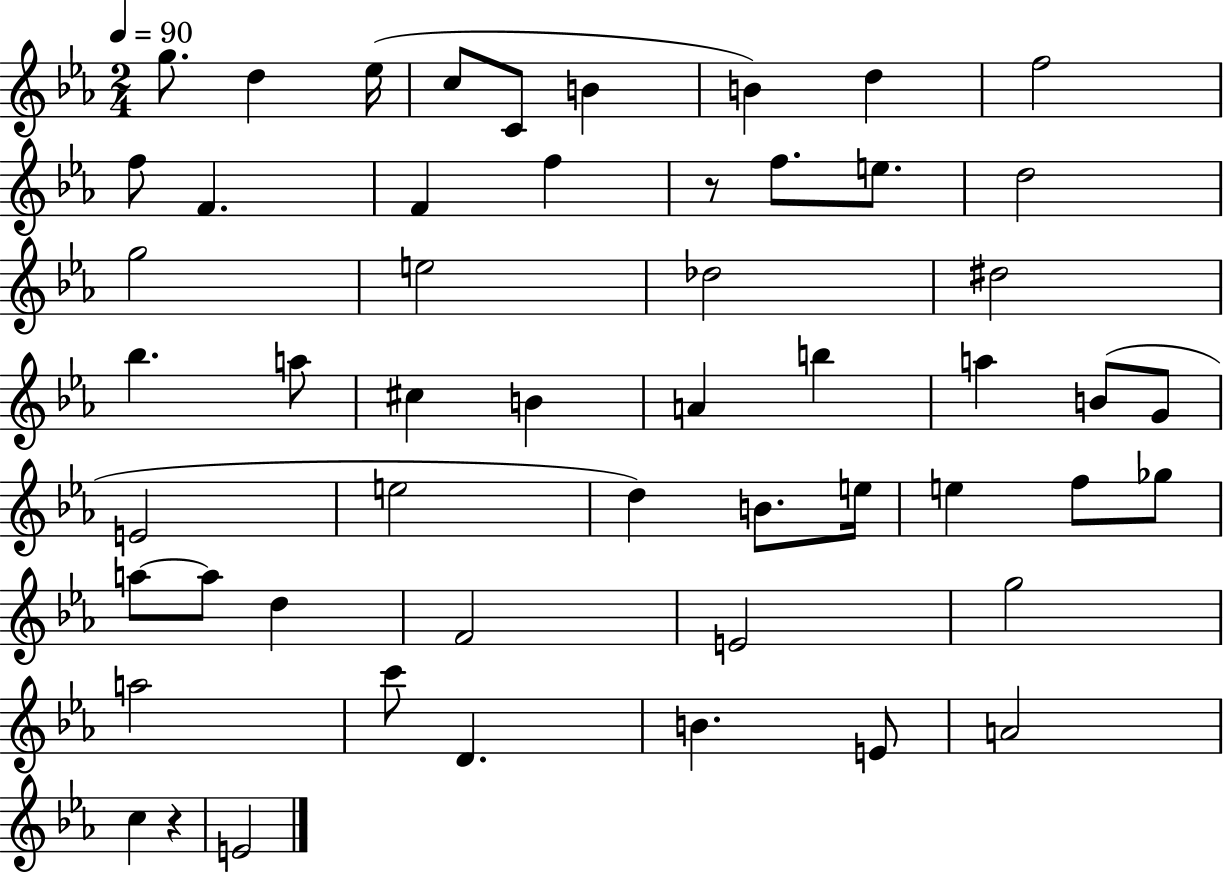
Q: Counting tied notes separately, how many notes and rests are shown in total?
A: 53